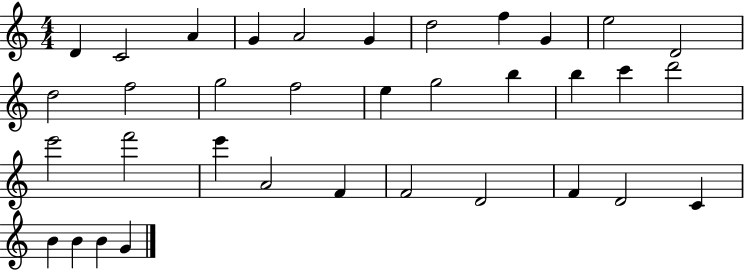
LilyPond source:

{
  \clef treble
  \numericTimeSignature
  \time 4/4
  \key c \major
  d'4 c'2 a'4 | g'4 a'2 g'4 | d''2 f''4 g'4 | e''2 d'2 | \break d''2 f''2 | g''2 f''2 | e''4 g''2 b''4 | b''4 c'''4 d'''2 | \break e'''2 f'''2 | e'''4 a'2 f'4 | f'2 d'2 | f'4 d'2 c'4 | \break b'4 b'4 b'4 g'4 | \bar "|."
}